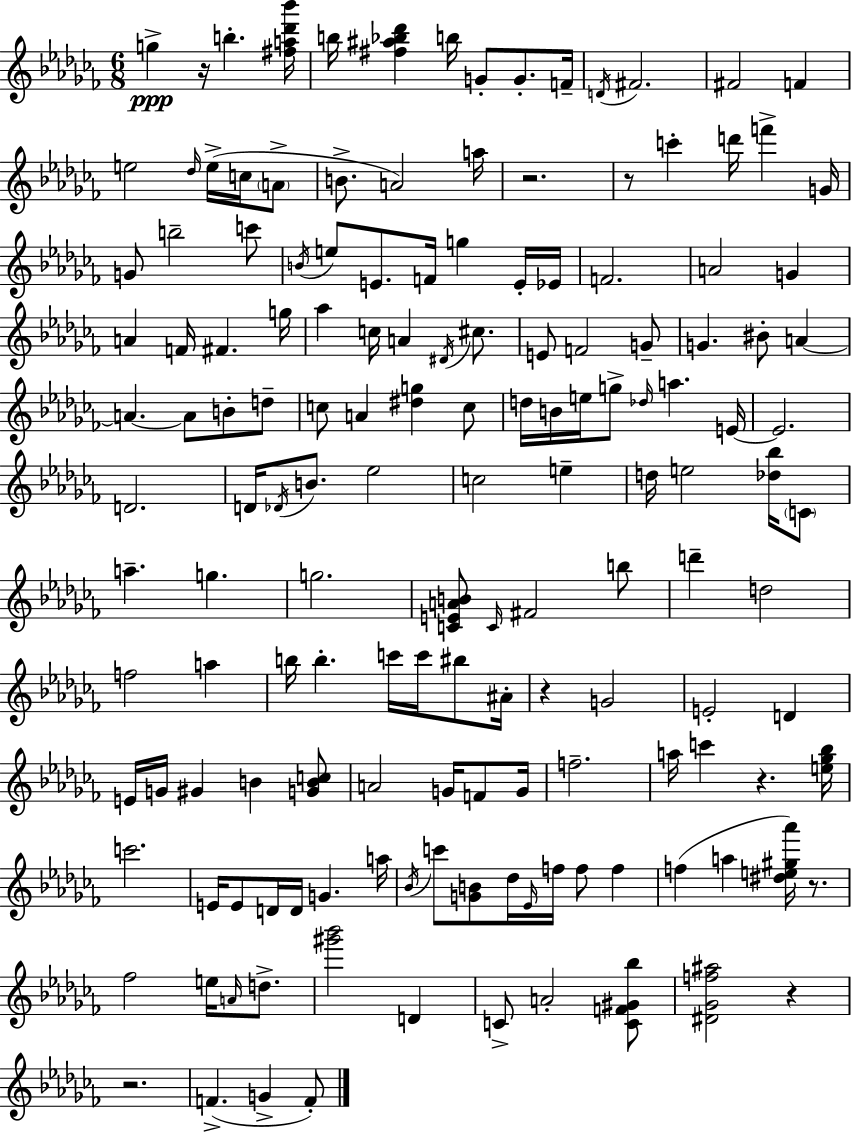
G5/q R/s B5/q. [F#5,A5,Db6,Bb6]/s B5/s [F#5,A#5,Bb5,Db6]/q B5/s G4/e G4/e. F4/s {D4/s} F#4/h. F#4/h F4/q E5/h {Db5/s} E5/s C5/s A4/e B4/e. A4/h A5/s R/h. R/e C6/q D6/s F6/q G4/s G4/e B5/h C6/e {B4/s} E5/e E4/e. F4/s G5/q E4/s Eb4/s F4/h. A4/h G4/q A4/q F4/s F#4/q. G5/s Ab5/q C5/s A4/q {D#4/s} C#5/e. E4/e F4/h G4/e G4/q. B#4/e A4/q A4/q. A4/e B4/e D5/e C5/e A4/q [D#5,G5]/q C5/e D5/s B4/s E5/s G5/e {Db5/s} A5/q. E4/s E4/h. D4/h. D4/s {Db4/s} B4/e. Eb5/h C5/h E5/q D5/s E5/h [Db5,Bb5]/s C4/e A5/q. G5/q. G5/h. [C4,E4,A4,B4]/e {C4/s} F#4/h B5/e D6/q D5/h F5/h A5/q B5/s B5/q. C6/s C6/s B#5/e A#4/s R/q G4/h E4/h D4/q E4/s G4/s G#4/q B4/q [G4,B4,C5]/e A4/h G4/s F4/e G4/s F5/h. A5/s C6/q R/q. [E5,Gb5,Bb5]/s C6/h. E4/s E4/e D4/s D4/s G4/q. A5/s {Bb4/s} C6/e [G4,B4]/e Db5/s {Eb4/s} F5/s F5/e F5/q F5/q A5/q [D#5,E5,G#5,Ab6]/s R/e. Fb5/h E5/s {A4/s} D5/e. [G#6,Bb6]/h D4/q C4/e A4/h [C4,F4,G#4,Bb5]/e [D#4,Gb4,F5,A#5]/h R/q R/h. F4/q. G4/q F4/e